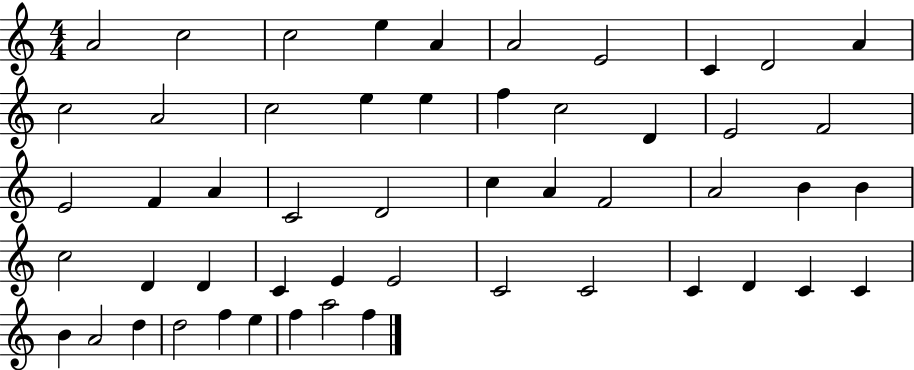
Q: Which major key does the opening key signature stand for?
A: C major